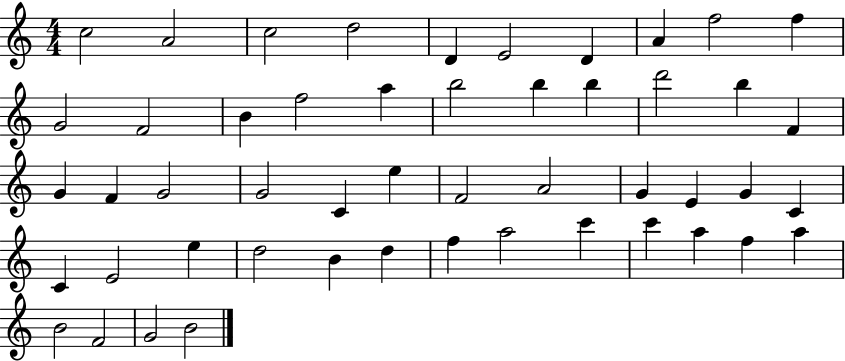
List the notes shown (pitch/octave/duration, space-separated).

C5/h A4/h C5/h D5/h D4/q E4/h D4/q A4/q F5/h F5/q G4/h F4/h B4/q F5/h A5/q B5/h B5/q B5/q D6/h B5/q F4/q G4/q F4/q G4/h G4/h C4/q E5/q F4/h A4/h G4/q E4/q G4/q C4/q C4/q E4/h E5/q D5/h B4/q D5/q F5/q A5/h C6/q C6/q A5/q F5/q A5/q B4/h F4/h G4/h B4/h